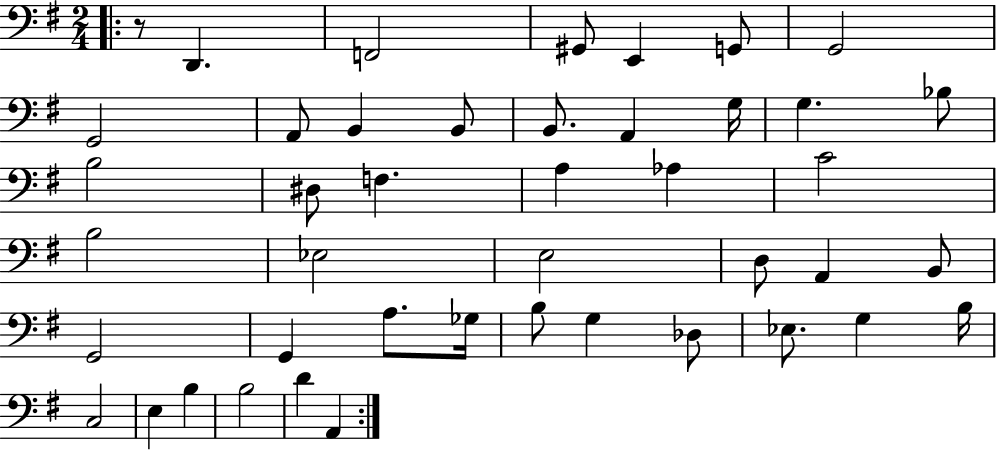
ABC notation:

X:1
T:
M:2/4
L:1/8
K:G clef=bass
|: z D,,3 | =F,,4 | ^G,, E,,2 =G,, | G,,4 |
G,,4 | A,, B,,2 B,, | B,,3/2 A,,2 G,/2 | G,3 _B, |
B,4 | ^D, =F,3 | A,2 _A,2 | C4 |
B,4 | _E,4 | E,4 | D, A,,2 B,, |
G,,4 | G,,2 A,3/2 _G,/2 | B, G,2 _D, | _E,3/2 G,2 B,/2 |
C,4 | E,2 B,2 | B,4 | D2 A,,2 :|